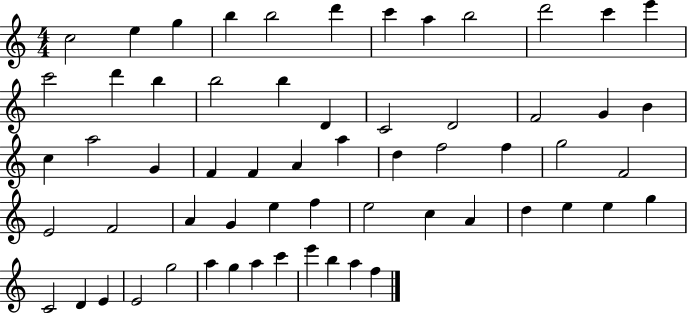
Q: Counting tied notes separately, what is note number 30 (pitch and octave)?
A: A5